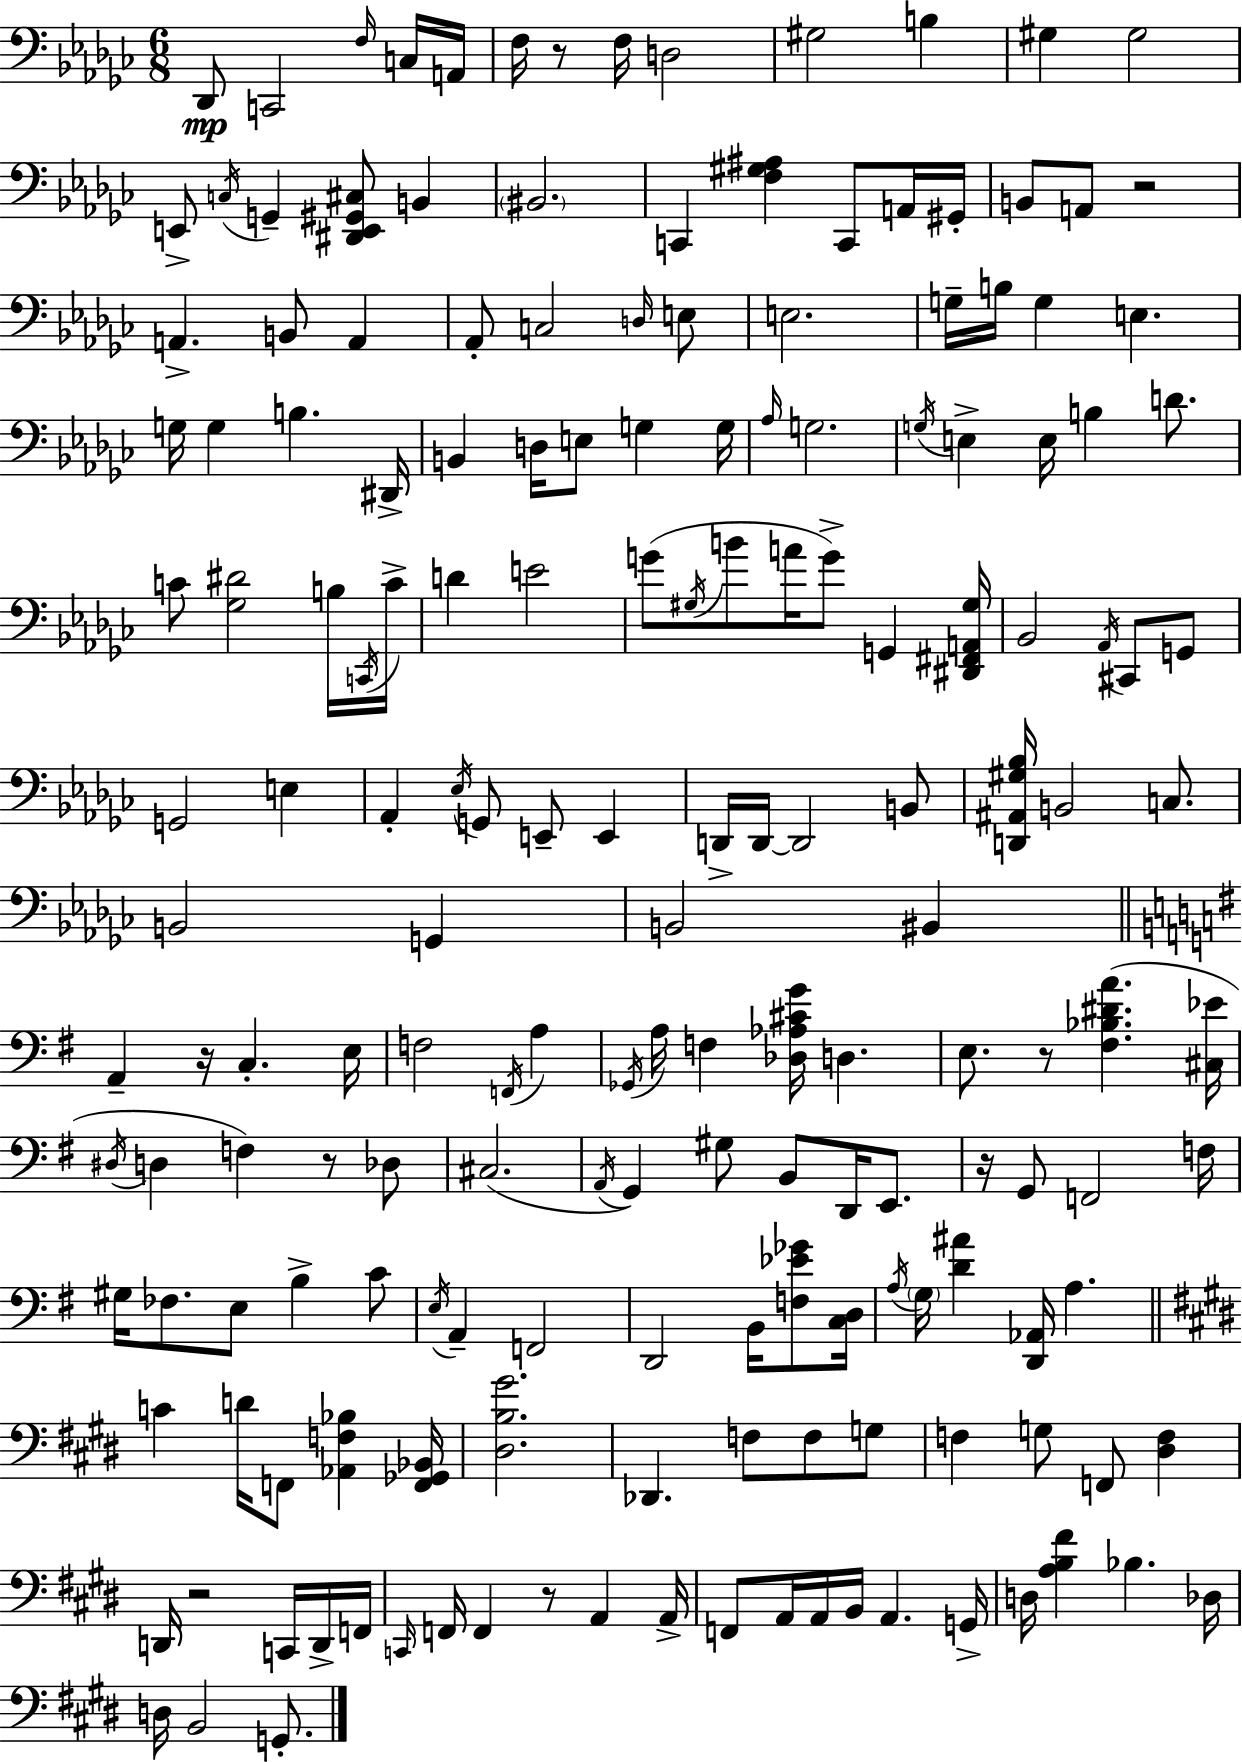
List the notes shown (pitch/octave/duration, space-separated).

Db2/e C2/h {F3/s} C3/s A2/s F3/s R/e F3/s D3/h G#3/h B3/q G#3/q G#3/h E2/e {C3/s} G2/q [D#2,E2,G#2,C#3]/e B2/q B#2/h. C2/q [F3,G#3,A#3]/q C2/e A2/s G#2/s B2/e A2/e R/h A2/q. B2/e A2/q Ab2/e C3/h {D3/s} E3/e E3/h. G3/s B3/s G3/q E3/q. G3/s G3/q B3/q. D#2/s B2/q D3/s E3/e G3/q G3/s {Ab3/s} G3/h. {G3/s} E3/q E3/s B3/q D4/e. C4/e [Gb3,D#4]/h B3/s {C2/s} C4/s D4/q E4/h G4/e {G#3/s} B4/e A4/s G4/e G2/q [D#2,F#2,A2,G#3]/s Bb2/h {Ab2/s} C#2/e G2/e G2/h E3/q Ab2/q {Eb3/s} G2/e E2/e E2/q D2/s D2/s D2/h B2/e [D2,A#2,G#3,Bb3]/s B2/h C3/e. B2/h G2/q B2/h B#2/q A2/q R/s C3/q. E3/s F3/h {F2/s} A3/q {Gb2/s} A3/s F3/q [Db3,Ab3,C#4,G4]/s D3/q. E3/e. R/e [F#3,Bb3,D#4,A4]/q. [C#3,Eb4]/s {D#3/s} D3/q F3/q R/e Db3/e C#3/h. {A2/s} G2/q G#3/e B2/e D2/s E2/e. R/s G2/e F2/h F3/s G#3/s Fb3/e. E3/e B3/q C4/e {E3/s} A2/q F2/h D2/h B2/s [F3,Eb4,Gb4]/e [C3,D3]/s {A3/s} G3/s [D4,A#4]/q [D2,Ab2]/s A3/q. C4/q D4/s F2/e [Ab2,F3,Bb3]/q [F2,Gb2,Bb2]/s [D#3,B3,G#4]/h. Db2/q. F3/e F3/e G3/e F3/q G3/e F2/e [D#3,F3]/q D2/s R/h C2/s D2/s F2/s {C2/s} F2/s F2/q R/e A2/q A2/s F2/e A2/s A2/s B2/s A2/q. G2/s D3/s [A3,B3,F#4]/q Bb3/q. Db3/s D3/s B2/h G2/e.